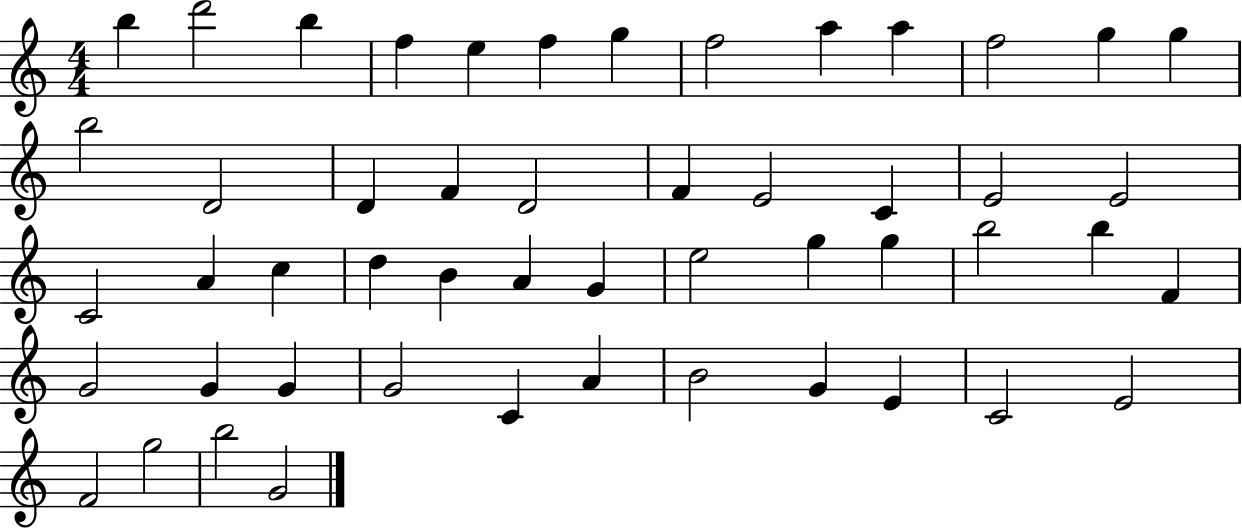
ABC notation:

X:1
T:
M:4/4
L:1/8
K:C
b2 d'4 b2 | f2 e2 f2 g2 | f4 a2 a2 | f4 g2 g2 |
b4 D4 | D2 F2 D4 | F2 E4 C2 | E4 E4 |
C4 A2 c2 | d2 B2 A2 G2 | e4 g2 g2 | b4 b2 F2 |
G4 G2 G2 | G4 C2 A2 | B4 G2 E2 | C4 E4 |
F4 g4 | b4 G4 |]